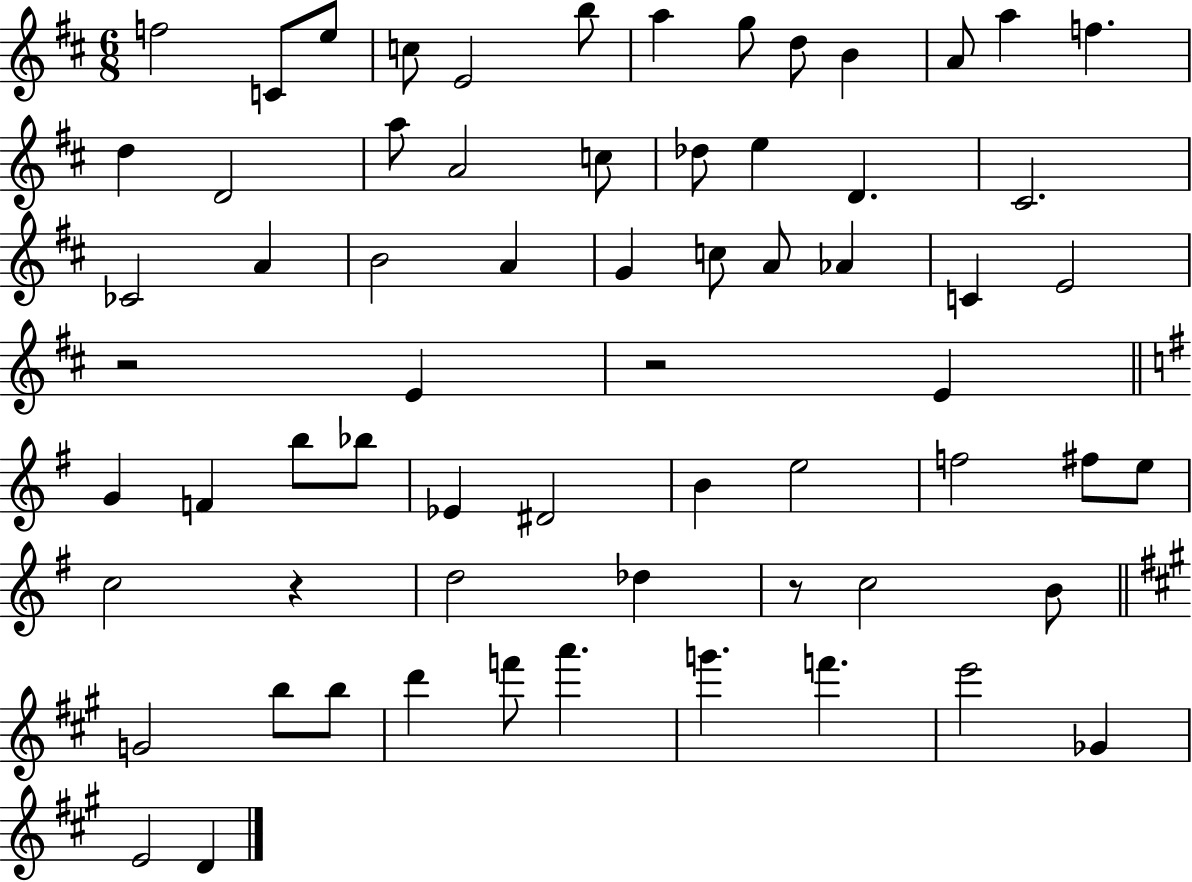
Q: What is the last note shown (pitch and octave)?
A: D4